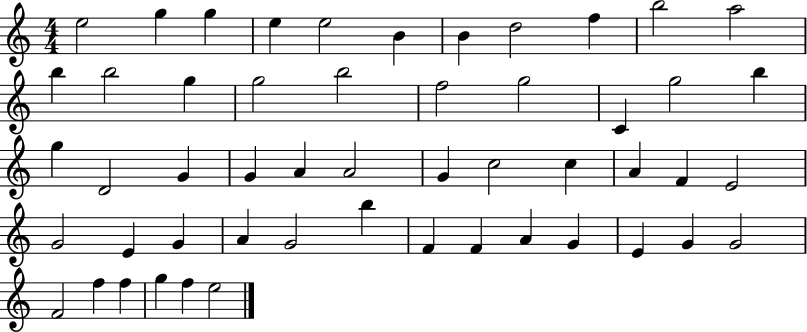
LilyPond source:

{
  \clef treble
  \numericTimeSignature
  \time 4/4
  \key c \major
  e''2 g''4 g''4 | e''4 e''2 b'4 | b'4 d''2 f''4 | b''2 a''2 | \break b''4 b''2 g''4 | g''2 b''2 | f''2 g''2 | c'4 g''2 b''4 | \break g''4 d'2 g'4 | g'4 a'4 a'2 | g'4 c''2 c''4 | a'4 f'4 e'2 | \break g'2 e'4 g'4 | a'4 g'2 b''4 | f'4 f'4 a'4 g'4 | e'4 g'4 g'2 | \break f'2 f''4 f''4 | g''4 f''4 e''2 | \bar "|."
}